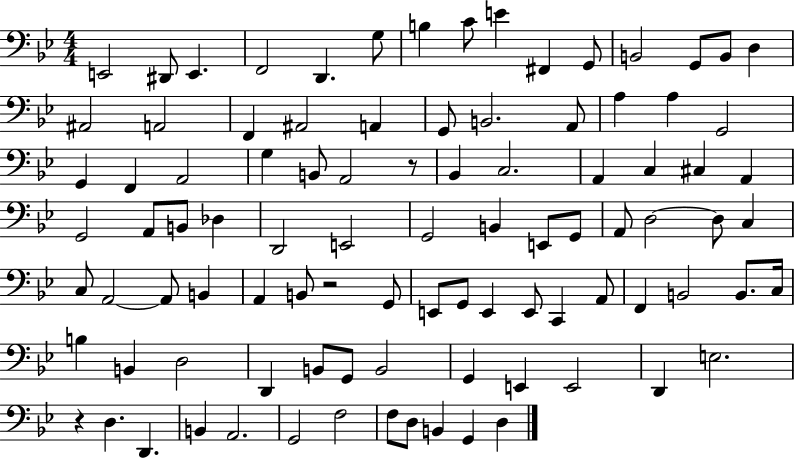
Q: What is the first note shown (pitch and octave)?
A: E2